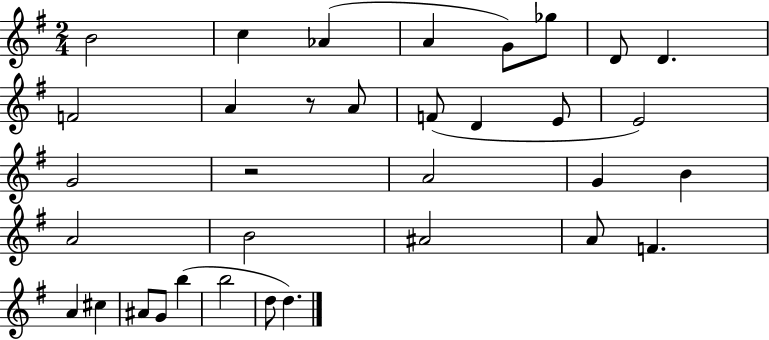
{
  \clef treble
  \numericTimeSignature
  \time 2/4
  \key g \major
  b'2 | c''4 aes'4( | a'4 g'8) ges''8 | d'8 d'4. | \break f'2 | a'4 r8 a'8 | f'8( d'4 e'8 | e'2) | \break g'2 | r2 | a'2 | g'4 b'4 | \break a'2 | b'2 | ais'2 | a'8 f'4. | \break a'4 cis''4 | ais'8 g'8 b''4( | b''2 | d''8 d''4.) | \break \bar "|."
}